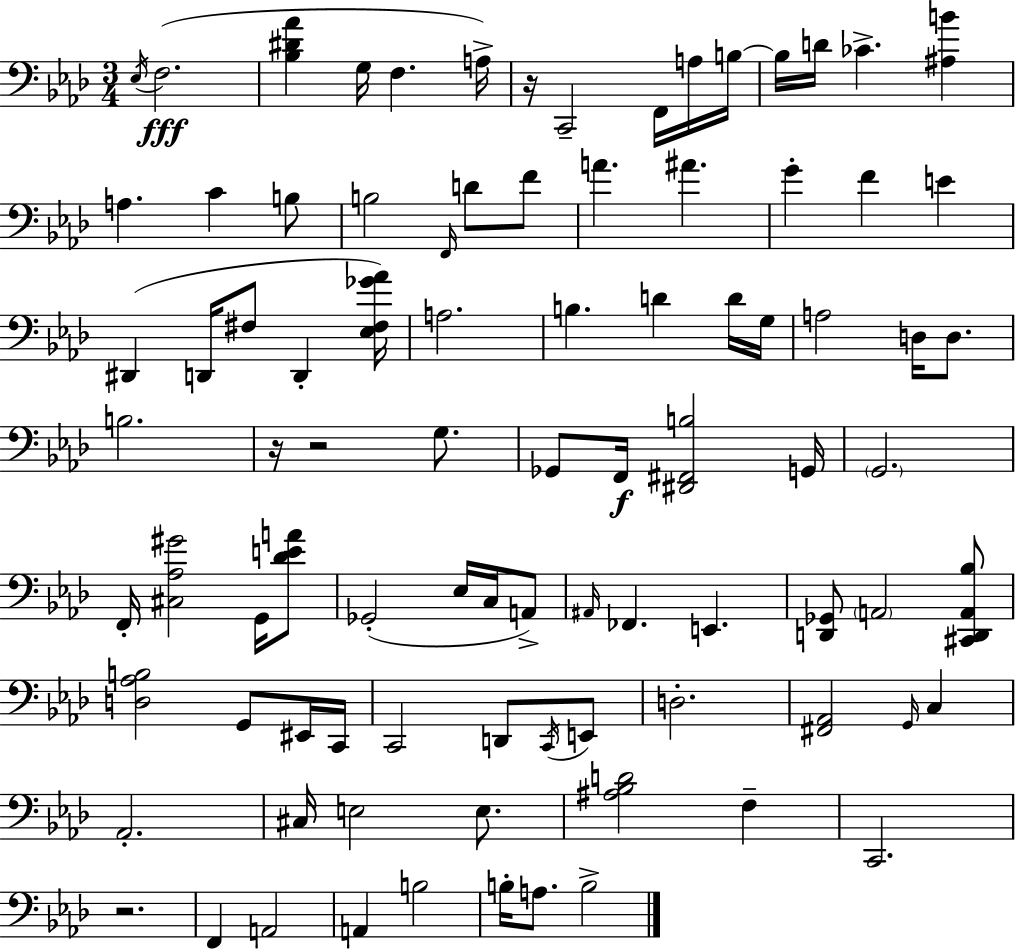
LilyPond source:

{
  \clef bass
  \numericTimeSignature
  \time 3/4
  \key aes \major
  \acciaccatura { ees16 }(\fff f2. | <bes dis' aes'>4 g16 f4. a16->) | r16 c,2-- f,16 a16 b16~ | b16 d'16 ces'4.-> <ais b'>4 | \break a4. c'4 b8 | b2 \grace { f,16 } d'8 f'8 | a'4. ais'4. | g'4-. f'4 e'4 | \break dis,4( d,16 fis8 d,4-. <ees fis ges' aes'>16) | a2. | b4. d'4 d'16 g16 | a2 d16 d8. | \break b2. | r16 r2 g8. | ges,8 f,16\f <dis, fis, b>2 g,16 | \parenthesize g,2. | \break f,16-. <cis aes gis'>2 g,16 <des' e' a'>8 | ges,2-.( ees16 c16 a,8->) | \grace { ais,16 } fes,4. e,4. | <d, ges,>8 \parenthesize a,2 <cis, d, a, bes>8 | \break <d aes b>2 g,8 eis,16 c,16 | c,2 d,8 \acciaccatura { c,16 } e,8 | d2.-. | <fis, aes,>2 \grace { g,16 } c4 | \break aes,2.-. | cis16 e2 e8. | <ais bes d'>2 f4-- | c,2. | \break r2. | f,4 a,2 | a,4 b2 | b16-. a8. b2-> | \break \bar "|."
}